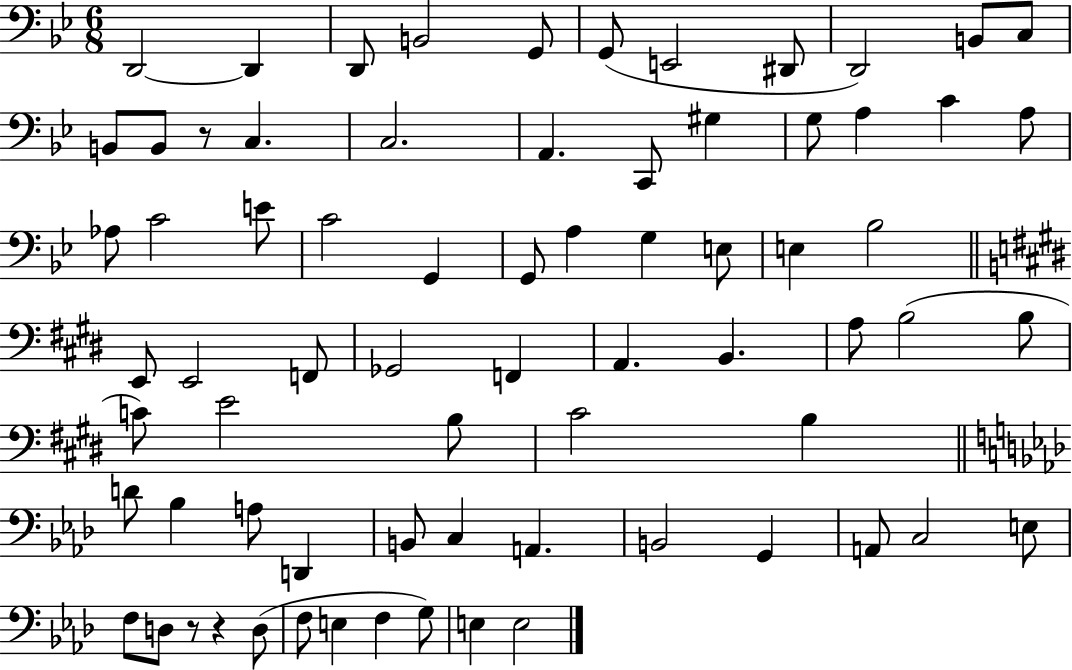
D2/h D2/q D2/e B2/h G2/e G2/e E2/h D#2/e D2/h B2/e C3/e B2/e B2/e R/e C3/q. C3/h. A2/q. C2/e G#3/q G3/e A3/q C4/q A3/e Ab3/e C4/h E4/e C4/h G2/q G2/e A3/q G3/q E3/e E3/q Bb3/h E2/e E2/h F2/e Gb2/h F2/q A2/q. B2/q. A3/e B3/h B3/e C4/e E4/h B3/e C#4/h B3/q D4/e Bb3/q A3/e D2/q B2/e C3/q A2/q. B2/h G2/q A2/e C3/h E3/e F3/e D3/e R/e R/q D3/e F3/e E3/q F3/q G3/e E3/q E3/h